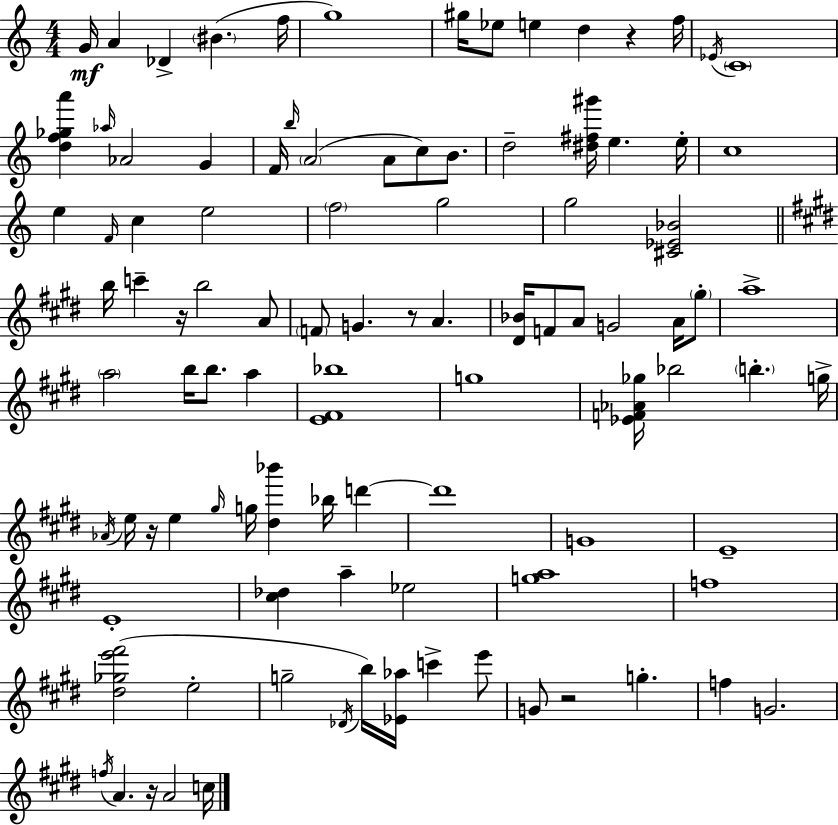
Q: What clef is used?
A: treble